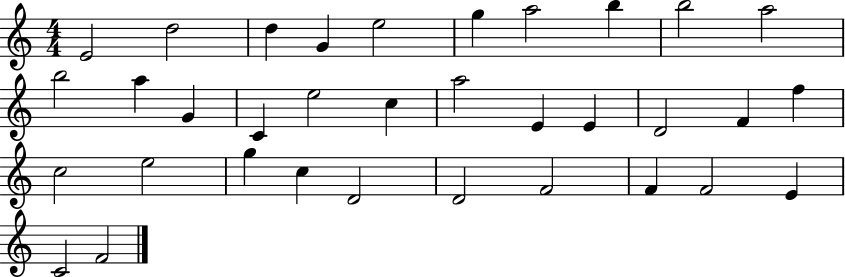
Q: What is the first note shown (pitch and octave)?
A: E4